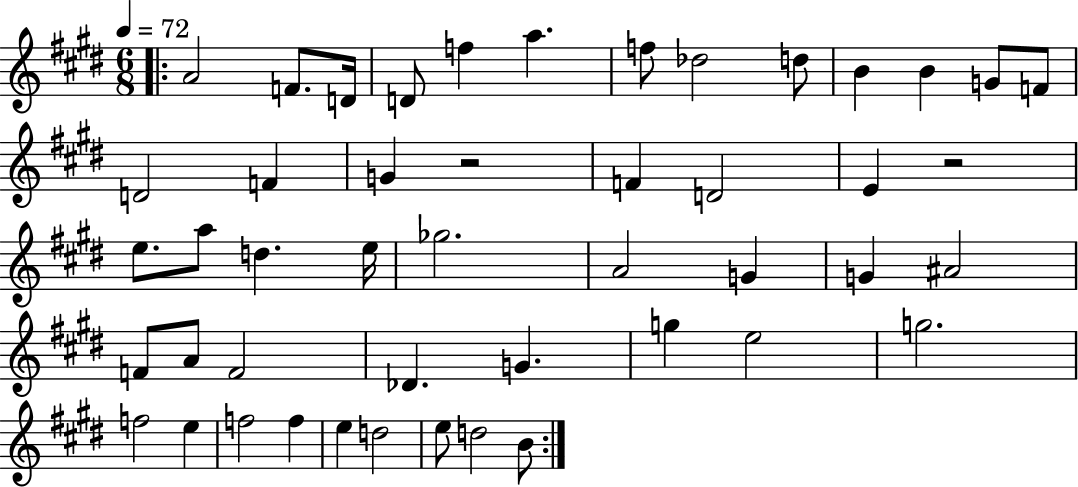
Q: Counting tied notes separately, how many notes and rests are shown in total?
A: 47